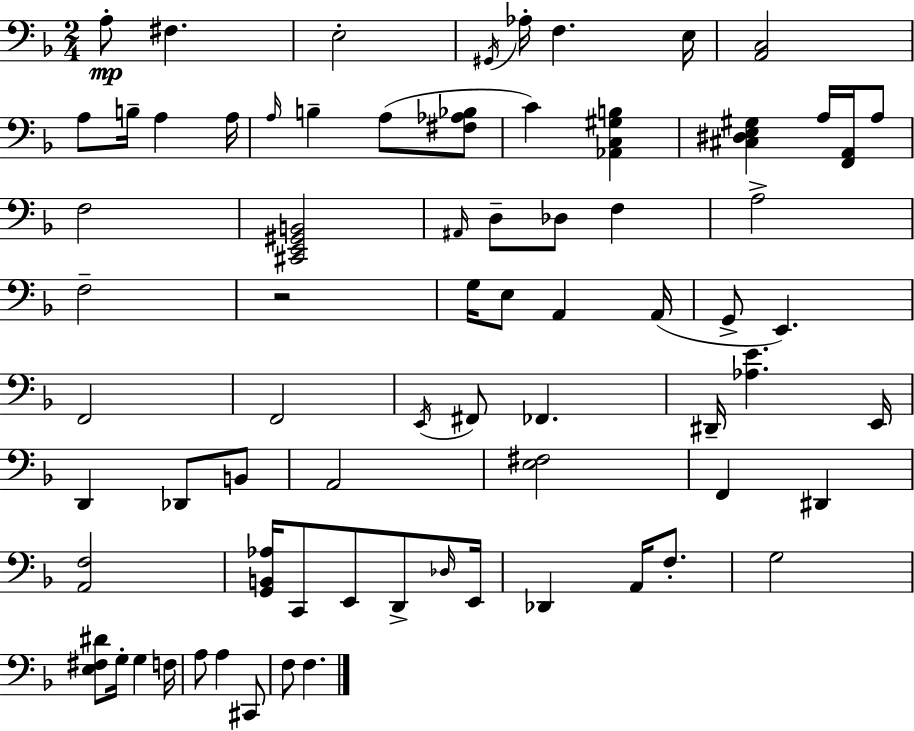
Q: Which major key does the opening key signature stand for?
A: F major